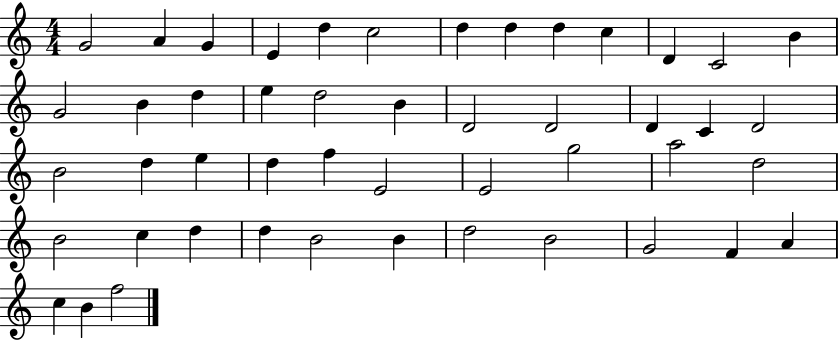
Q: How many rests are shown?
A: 0